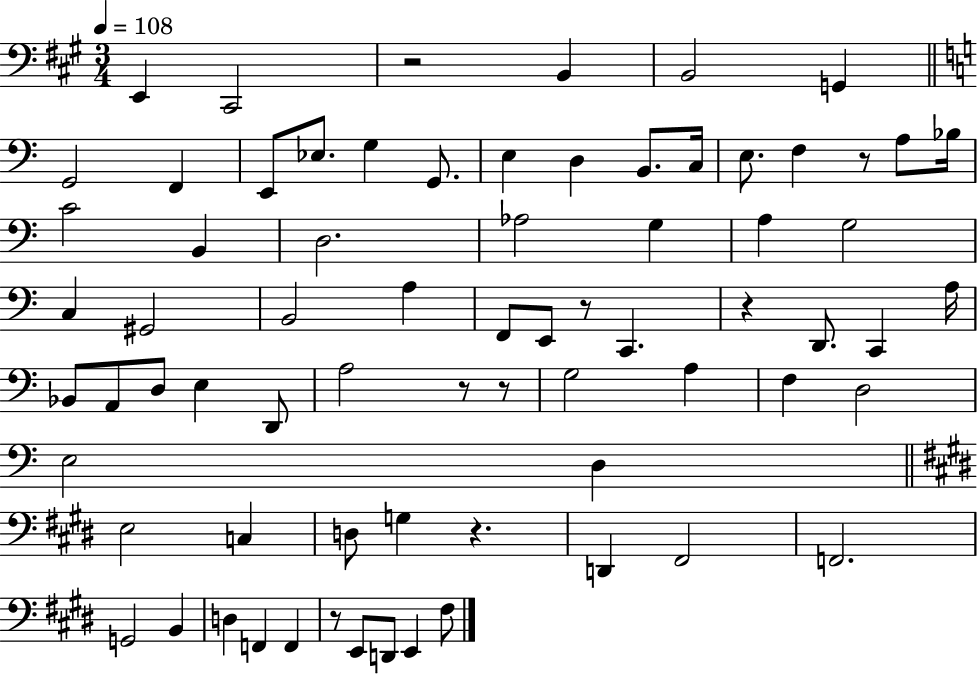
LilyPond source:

{
  \clef bass
  \numericTimeSignature
  \time 3/4
  \key a \major
  \tempo 4 = 108
  e,4 cis,2 | r2 b,4 | b,2 g,4 | \bar "||" \break \key a \minor g,2 f,4 | e,8 ees8. g4 g,8. | e4 d4 b,8. c16 | e8. f4 r8 a8 bes16 | \break c'2 b,4 | d2. | aes2 g4 | a4 g2 | \break c4 gis,2 | b,2 a4 | f,8 e,8 r8 c,4. | r4 d,8. c,4 a16 | \break bes,8 a,8 d8 e4 d,8 | a2 r8 r8 | g2 a4 | f4 d2 | \break e2 d4 | \bar "||" \break \key e \major e2 c4 | d8 g4 r4. | d,4 fis,2 | f,2. | \break g,2 b,4 | d4 f,4 f,4 | r8 e,8 d,8 e,4 fis8 | \bar "|."
}